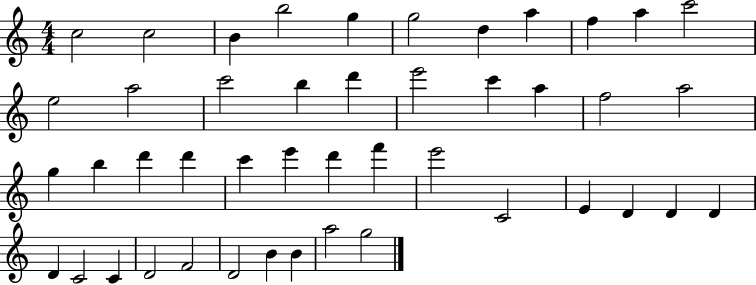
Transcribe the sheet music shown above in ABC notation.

X:1
T:
M:4/4
L:1/8
K:C
c4 c4 | B2 b4 g2 | g4 d2 a2 | f2 a2 c'4 |
e4 a4 | c'4 b2 d'2 | e'4 c'2 a2 | f4 a4 |
g2 b2 d'2 d'2 | c'2 e'2 d'2 f'2 | e'4 C4 | E2 D2 D2 D2 |
D2 C4 C2 | D4 F4 | D4 B2 B2 | a4 g4 |]